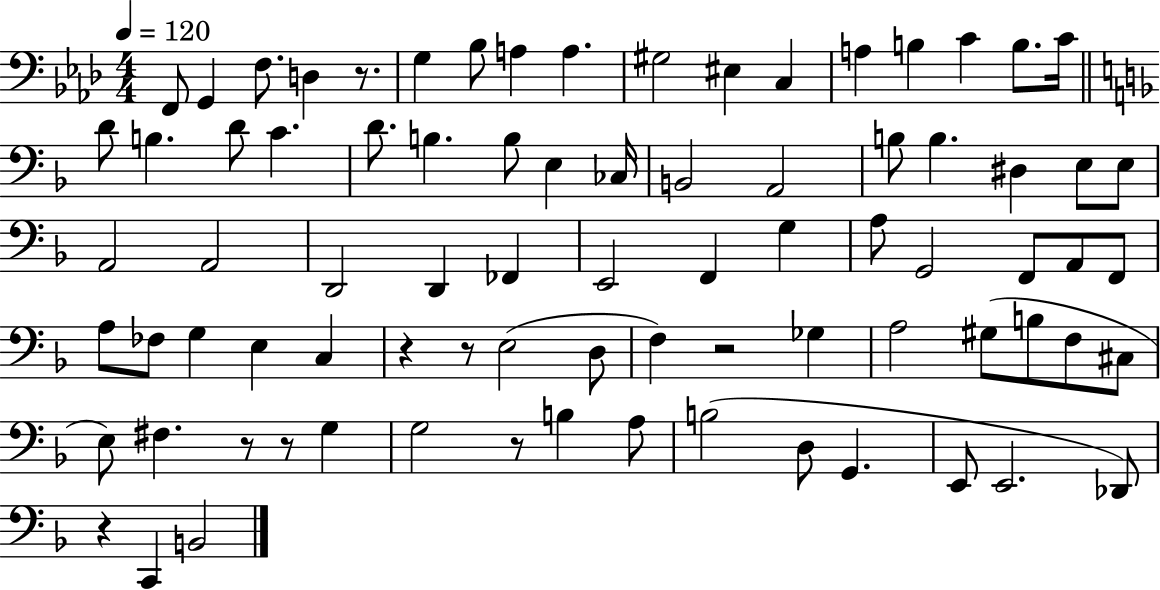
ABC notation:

X:1
T:
M:4/4
L:1/8
Q:1/4=120
K:Ab clef=bass
F,, G,,2 F,3/2 =D,2 z3/2 | G,2 B, =A,2 =A,3 | ^G,4 ^E,2 C,2 | =A,2 =B,2 C2 =B,3/2 C/2 ||
K:F clef=bass
D =B,3 D C3 | D3/2 =B,3 =B, E,2 _C,/2 | =B,,4 A,,4 | =B, =B,3 ^D,2 E, E, |
A,,4 A,,4 | D,,4 D,,2 _F,,2 | E,,4 F,,2 G,2 | A, G,,4 F,, A,, F,, |
A, _F, G,2 E,2 C,2 | z2 z (E,4 D, | F,2) z4 _G,2 | A,4 (^G, =B, F, ^C, |
E,) ^F,3 z z G,2 | G,4 z =B,2 A, | (=B,4 D, G,,3 | E,, E,,6 _D,,) |
z2 C,,2 =B,,4 |]